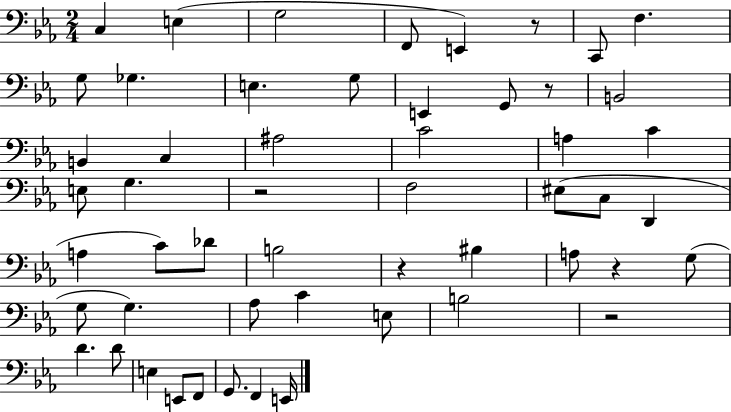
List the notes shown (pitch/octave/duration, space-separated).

C3/q E3/q G3/h F2/e E2/q R/e C2/e F3/q. G3/e Gb3/q. E3/q. G3/e E2/q G2/e R/e B2/h B2/q C3/q A#3/h C4/h A3/q C4/q E3/e G3/q. R/h F3/h E#3/e C3/e D2/q A3/q C4/e Db4/e B3/h R/q B#3/q A3/e R/q G3/e G3/e G3/q. Ab3/e C4/q E3/e B3/h R/h D4/q. D4/e E3/q E2/e F2/e G2/e. F2/q E2/s